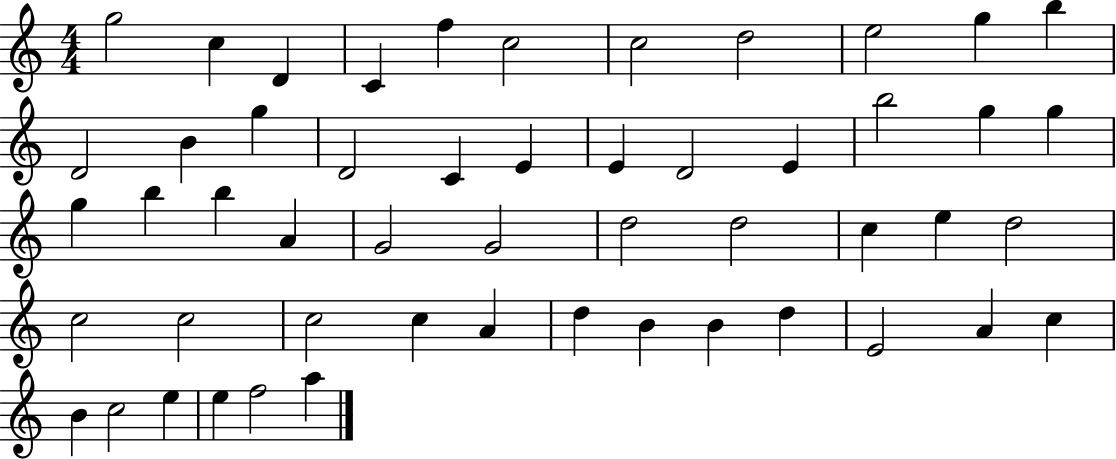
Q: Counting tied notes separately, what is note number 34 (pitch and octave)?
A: D5